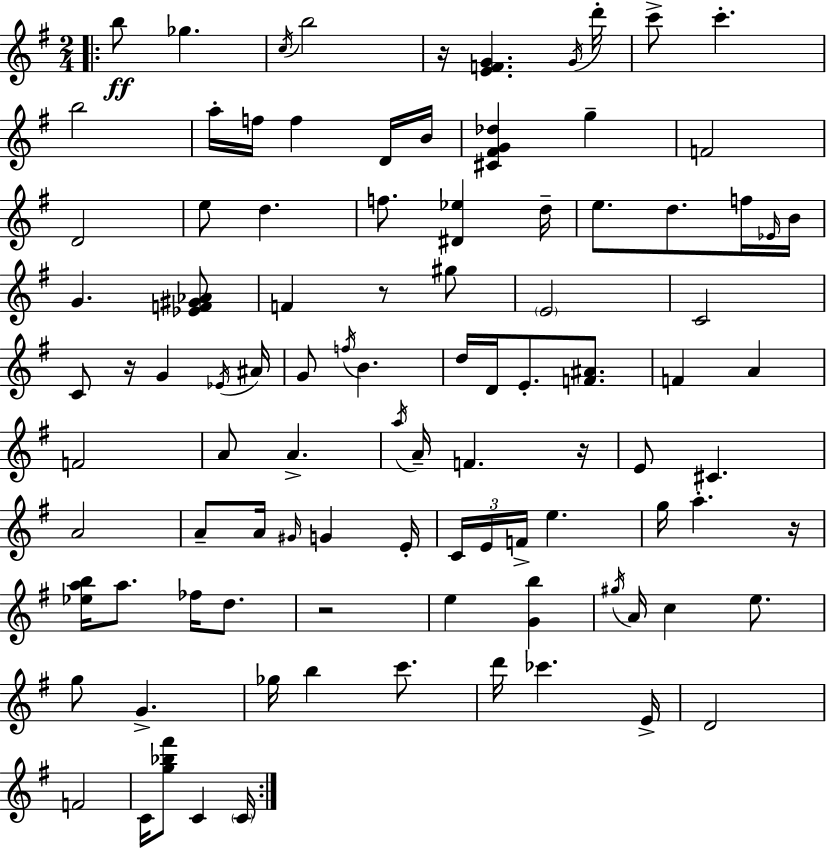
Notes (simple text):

B5/e Gb5/q. {C5/s} B5/h R/s [E4,F4,G4]/q. {G4/s} D6/s C6/e C6/q. B5/h A5/s F5/s F5/q D4/s B4/s [C#4,F#4,G4,Db5]/q G5/q F4/h D4/h E5/e D5/q. F5/e. [D#4,Eb5]/q D5/s E5/e. D5/e. F5/s {Eb4/s} B4/s G4/q. [Eb4,F4,G#4,Ab4]/e F4/q R/e G#5/e E4/h C4/h C4/e R/s G4/q {Eb4/s} A#4/s G4/e {F5/s} B4/q. D5/s D4/s E4/e. [F4,A#4]/e. F4/q A4/q F4/h A4/e A4/q. {A5/s} A4/s F4/q. R/s E4/e C#4/q. A4/h A4/e A4/s {G#4/s} G4/q E4/s 3(C4/s E4/s F4/s) E5/q. G5/s A5/q. R/s [Eb5,A5,B5]/s A5/e. Fb5/s D5/e. R/h E5/q [G4,B5]/q {G#5/s} A4/s C5/q E5/e. G5/e G4/q. Gb5/s B5/q C6/e. D6/s Cb6/q. E4/s D4/h F4/h C4/s [G5,Bb5,F#6]/e C4/q C4/s